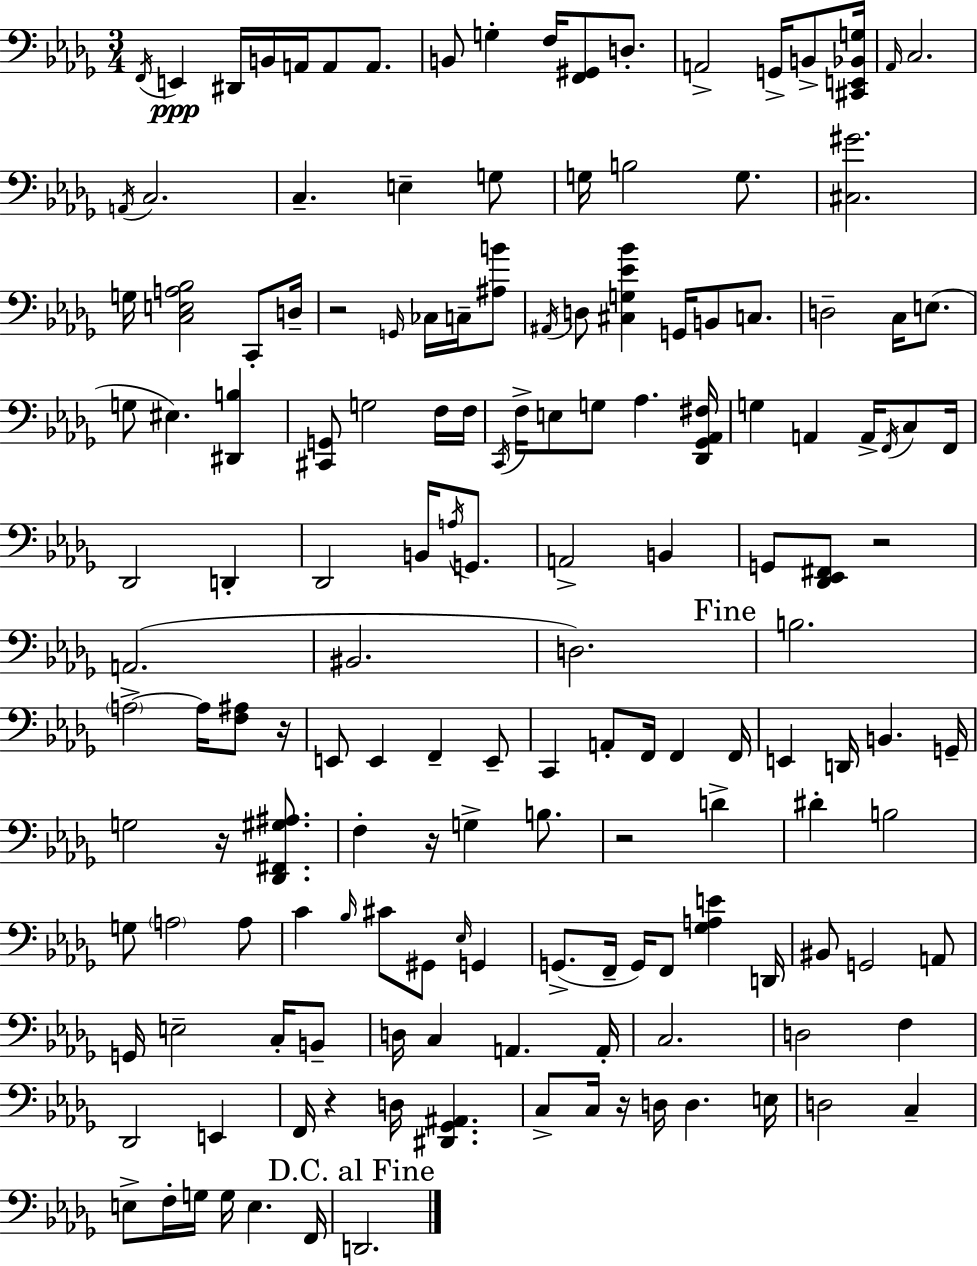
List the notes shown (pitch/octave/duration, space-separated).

{F2/s} E2/q D#2/s B2/s A2/s A2/e A2/e. B2/e G3/q F3/s [F2,G#2]/e D3/e. A2/h G2/s B2/e [C#2,E2,Bb2,G3]/s {Ab2/s} C3/h. {A2/s} C3/h. C3/q. E3/q G3/e G3/s B3/h G3/e. [C#3,G#4]/h. G3/s [C3,E3,A3,Bb3]/h C2/e D3/s R/h {G2/s} Cb3/s C3/s [A#3,B4]/e {A#2/s} D3/e [C#3,G3,Eb4,Bb4]/q G2/s B2/e C3/e. D3/h C3/s E3/e. G3/e E#3/q. [D#2,B3]/q [C#2,G2]/e G3/h F3/s F3/s {C2/s} F3/s E3/e G3/e Ab3/q. [Db2,Gb2,Ab2,F#3]/s G3/q A2/q A2/s {F2/s} C3/e F2/s Db2/h D2/q Db2/h B2/s {A3/s} G2/e. A2/h B2/q G2/e [Db2,Eb2,F#2]/e R/h A2/h. B#2/h. D3/h. B3/h. A3/h A3/s [F3,A#3]/e R/s E2/e E2/q F2/q E2/e C2/q A2/e F2/s F2/q F2/s E2/q D2/s B2/q. G2/s G3/h R/s [Db2,F#2,G#3,A#3]/e. F3/q R/s G3/q B3/e. R/h D4/q D#4/q B3/h G3/e A3/h A3/e C4/q {Bb3/s} C#4/e G#2/e {Eb3/s} G2/q G2/e. F2/s G2/s F2/e [Gb3,A3,E4]/q D2/s B#2/e G2/h A2/e G2/s E3/h C3/s B2/e D3/s C3/q A2/q. A2/s C3/h. D3/h F3/q Db2/h E2/q F2/s R/q D3/s [D#2,Gb2,A#2]/q. C3/e C3/s R/s D3/s D3/q. E3/s D3/h C3/q E3/e F3/s G3/s G3/s E3/q. F2/s D2/h.